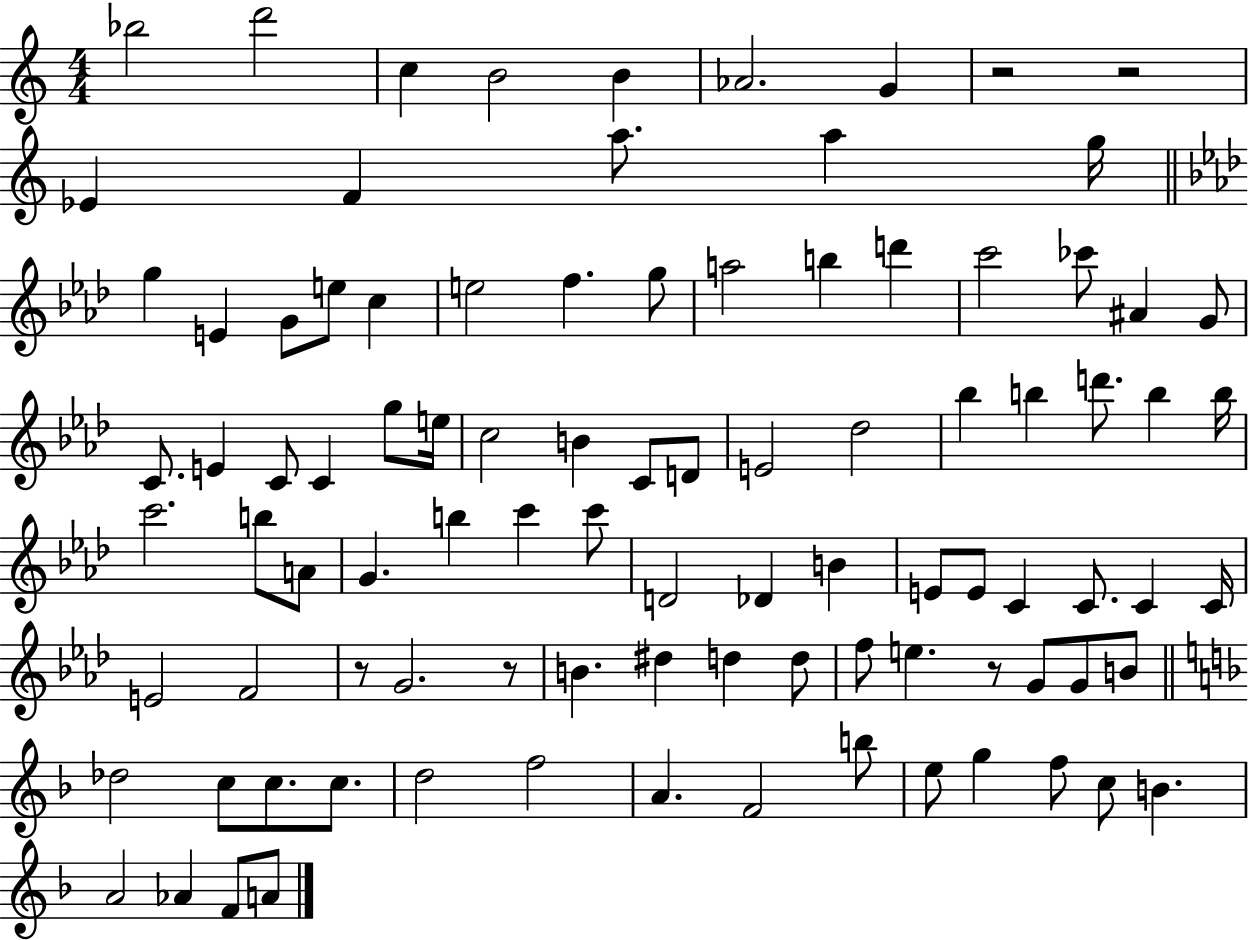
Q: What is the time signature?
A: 4/4